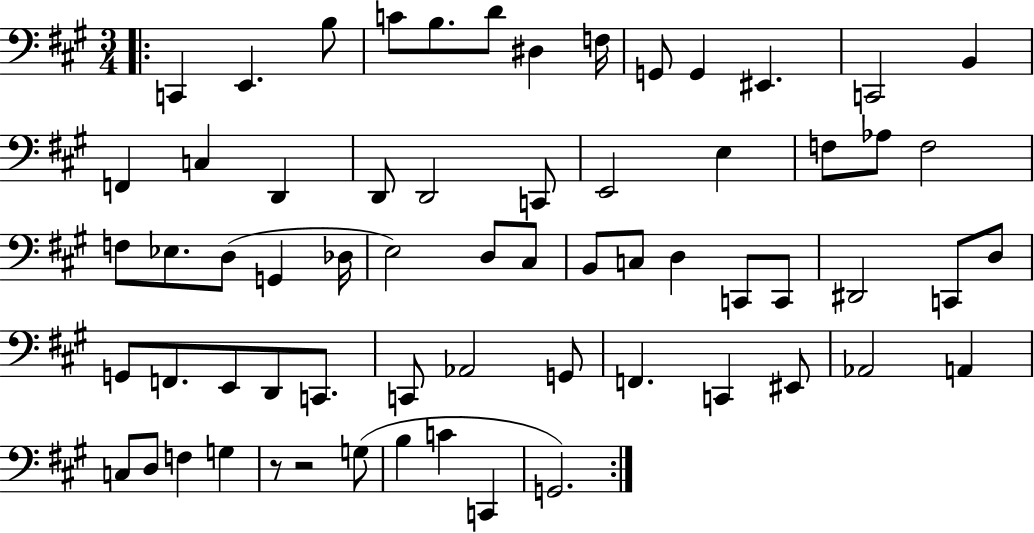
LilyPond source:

{
  \clef bass
  \numericTimeSignature
  \time 3/4
  \key a \major
  \repeat volta 2 { \bar ".|:" c,4 e,4. b8 | c'8 b8. d'8 dis4 f16 | g,8 g,4 eis,4. | c,2 b,4 | \break f,4 c4 d,4 | d,8 d,2 c,8 | e,2 e4 | f8 aes8 f2 | \break f8 ees8. d8( g,4 des16 | e2) d8 cis8 | b,8 c8 d4 c,8 c,8 | dis,2 c,8 d8 | \break g,8 f,8. e,8 d,8 c,8. | c,8 aes,2 g,8 | f,4. c,4 eis,8 | aes,2 a,4 | \break c8 d8 f4 g4 | r8 r2 g8( | b4 c'4 c,4 | g,2.) | \break }
}